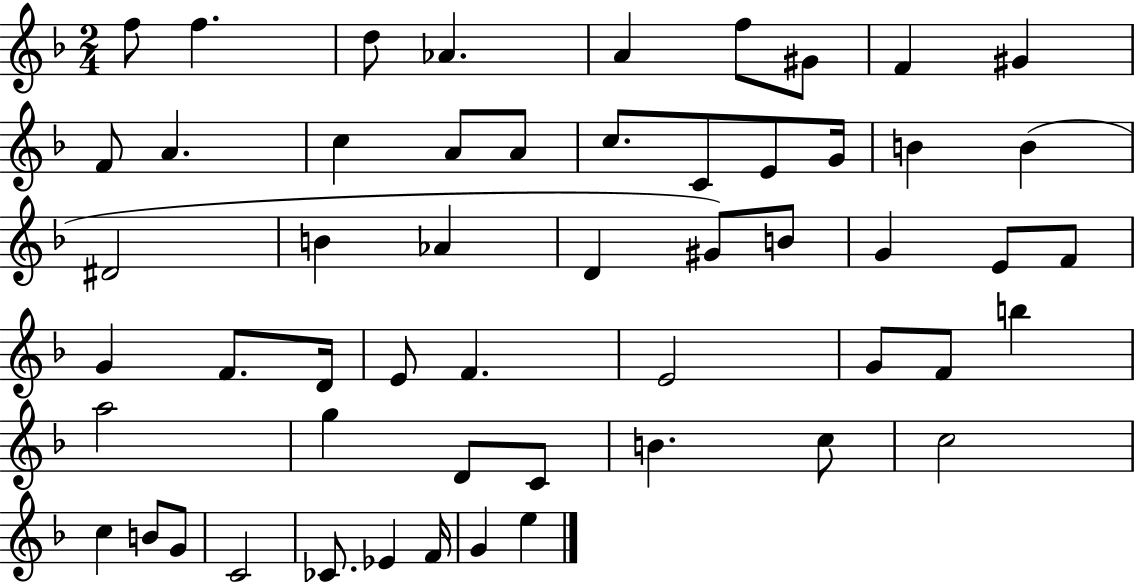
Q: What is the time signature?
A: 2/4